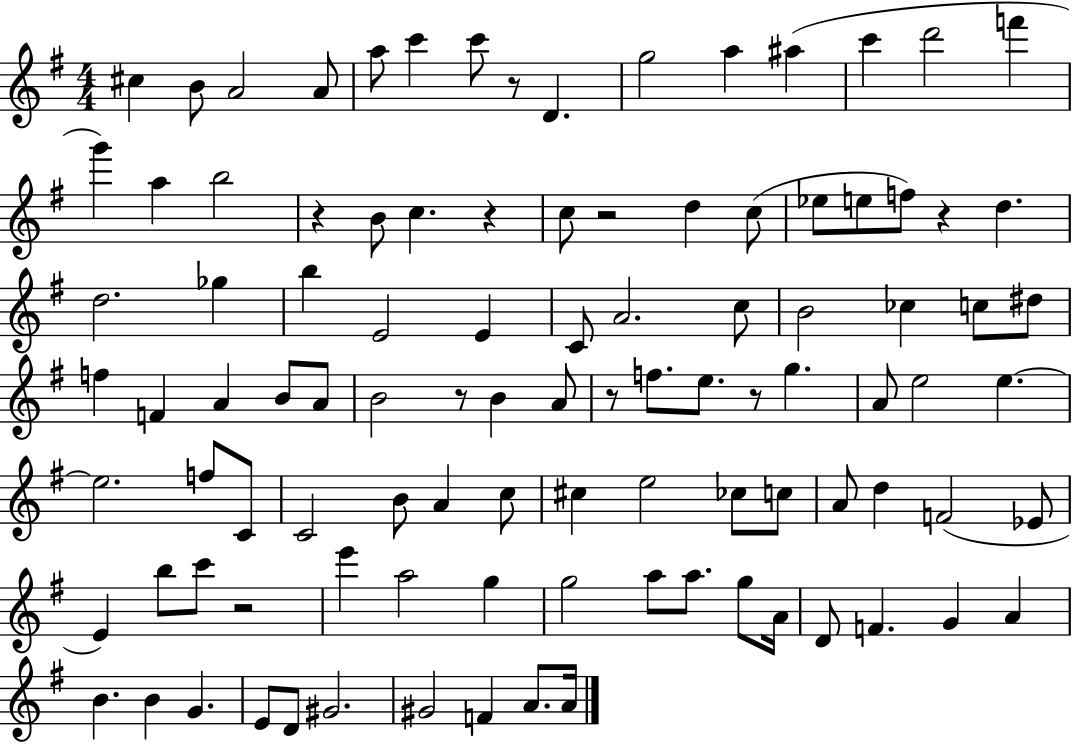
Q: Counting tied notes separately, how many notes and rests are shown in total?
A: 101